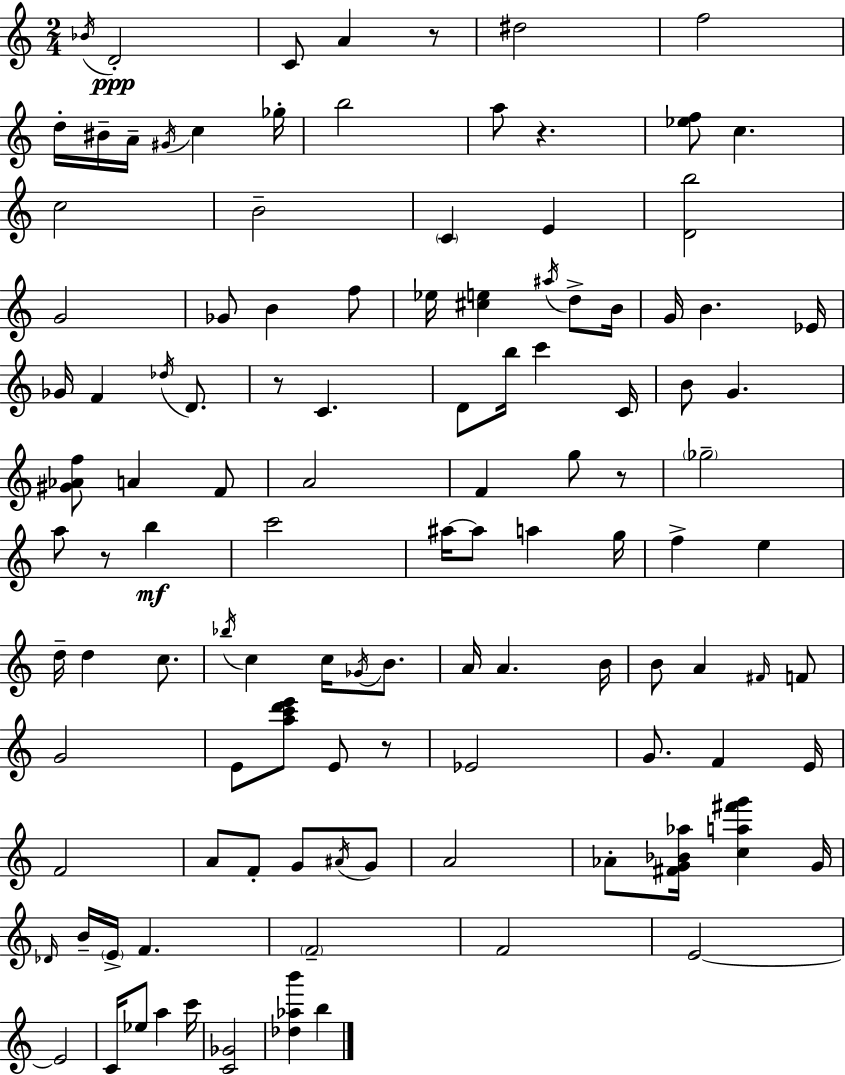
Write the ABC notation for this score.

X:1
T:
M:2/4
L:1/8
K:C
{/_B/2} !ppp!.D4 | C A2 z | ^d4 | f4 |
.d/2 !tenuto!^B/2 !tenuto!A/2 {/^G/2} c2 ._g/2 | b4 | a z3 | [_ef] c3 |
c4 | !tenuto!B4 | C2 E2 | [Db]4 |
G4 | _G B2 f | _e/2 [^c=e]2 {/^a/2} !accent!d B/2 | G/2 B3 _E/2 |
_G/2 F2 {/_d/2} =D3/2 | z C3 | D b/2 c'2 C/2 | B G3 |
[^G_Af] =A2 F | A4 | F2 g z | !tenuto!_g4 |
a z !mf!b2 | c'4 | ^a/2- ^a =a2 g/2 | !accent!f2 e2 |
!tenuto!d/2 d2 c3/2 | {/_b/2} c2 c/2 {/_G/2} =B3/2 | A/2 A3 B/2 | B A2 {^F/2} =F |
G4 | E [ac'd'e'] E z | _E4 | G3/2 F2 E/2 |
F4 | A .F G {/^A/2} G | A4 | ._A [^FG_B_a]/2 [c=a^f'g']2 G/2 |
{_D/2} !tenuto!B/2 !accent!E/2 F3 | !tenuto!F4 | F4 | E4- |
E4 | C/2 _e a2 c'/2 | [C_G]4 | [_d_ab']2 b2 |]